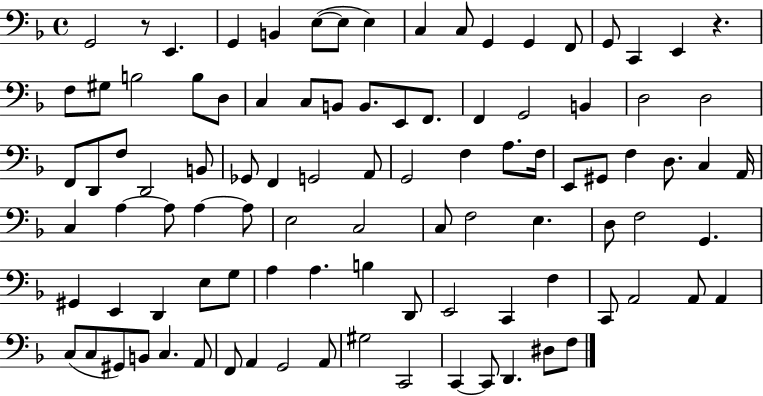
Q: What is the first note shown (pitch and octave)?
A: G2